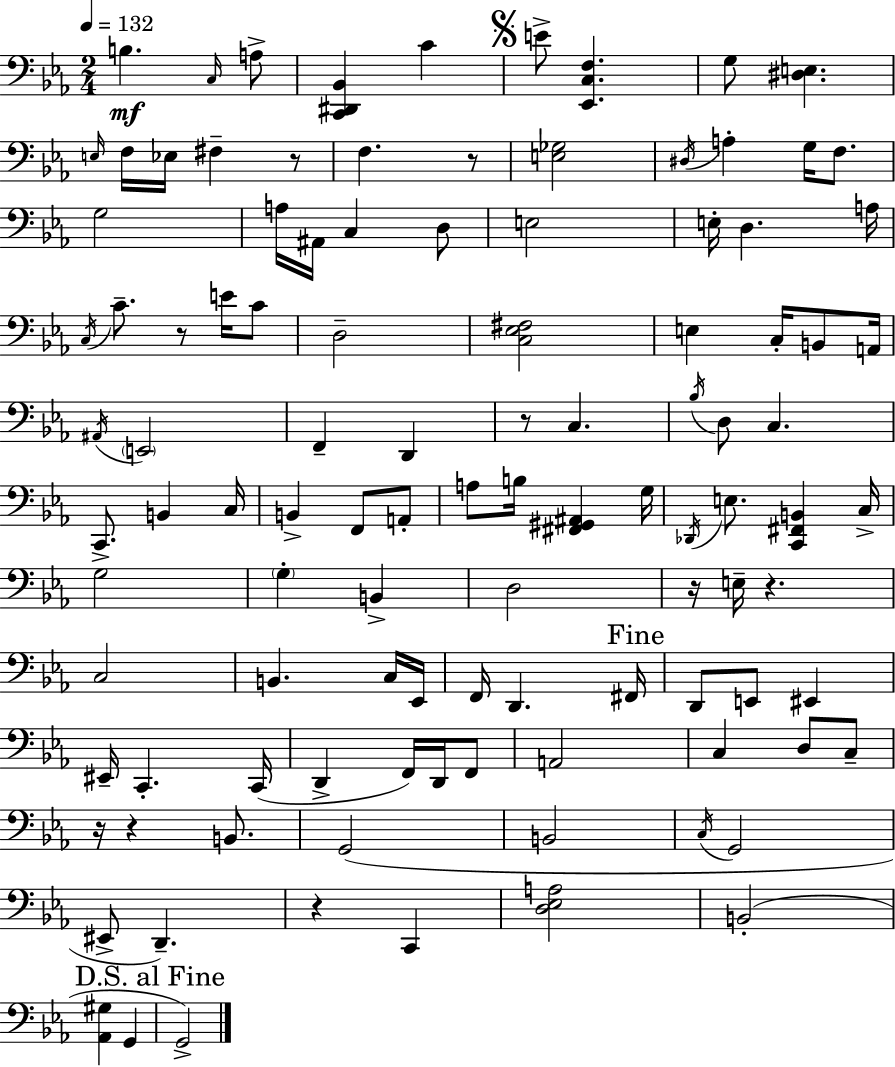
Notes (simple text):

B3/q. {C3/s} A3/e [C2,D#2,Bb2]/q C4/q E4/e [Eb2,C3,F3]/q. G3/e [D#3,E3]/q. {E3/s} F3/s Eb3/s F#3/q R/e F3/q. R/e [E3,Gb3]/h {D#3/s} A3/q G3/s F3/e. G3/h A3/s A#2/s C3/q D3/e E3/h E3/s D3/q. A3/s {C3/s} C4/e. R/e E4/s C4/e D3/h [C3,Eb3,F#3]/h E3/q C3/s B2/e A2/s {A#2/s} E2/h F2/q D2/q R/e C3/q. {Bb3/s} D3/e C3/q. C2/e. B2/q C3/s B2/q F2/e A2/e A3/e B3/s [F#2,G#2,A#2]/q G3/s {Db2/s} E3/e. [C2,F#2,B2]/q C3/s G3/h G3/q B2/q D3/h R/s E3/s R/q. C3/h B2/q. C3/s Eb2/s F2/s D2/q. F#2/s D2/e E2/e E#2/q E#2/s C2/q. C2/s D2/q F2/s D2/s F2/e A2/h C3/q D3/e C3/e R/s R/q B2/e. G2/h B2/h {C3/s} G2/h E#2/e D2/q. R/q C2/q [D3,Eb3,A3]/h B2/h [Ab2,G#3]/q G2/q G2/h